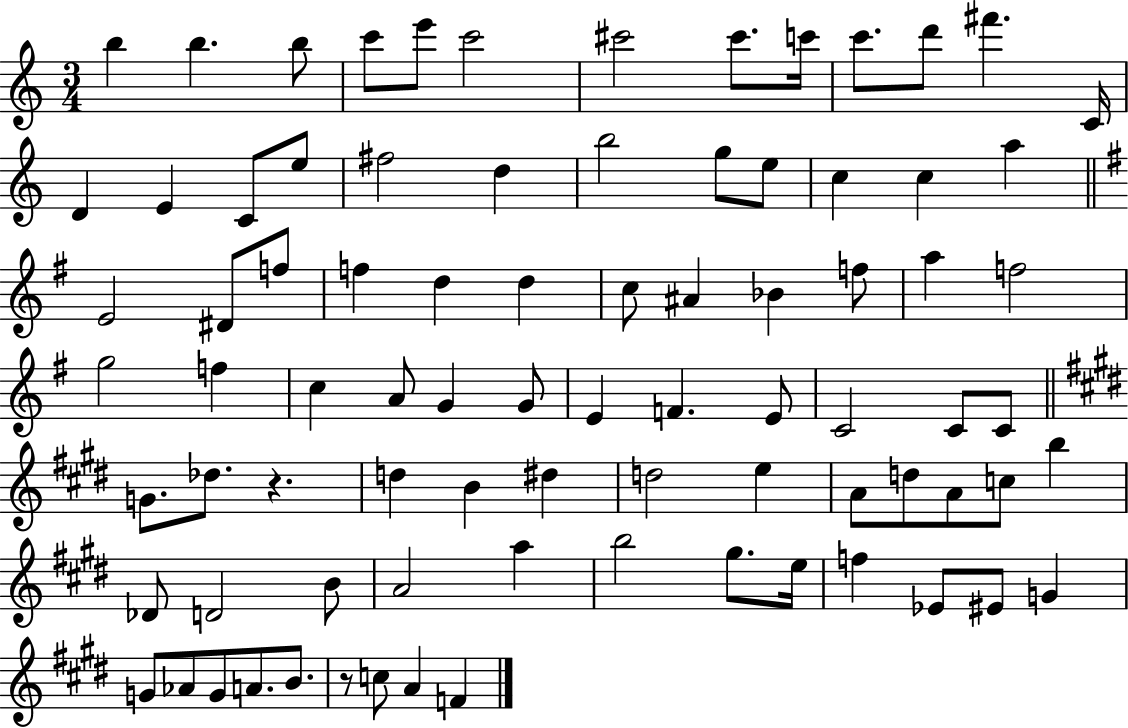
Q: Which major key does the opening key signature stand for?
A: C major